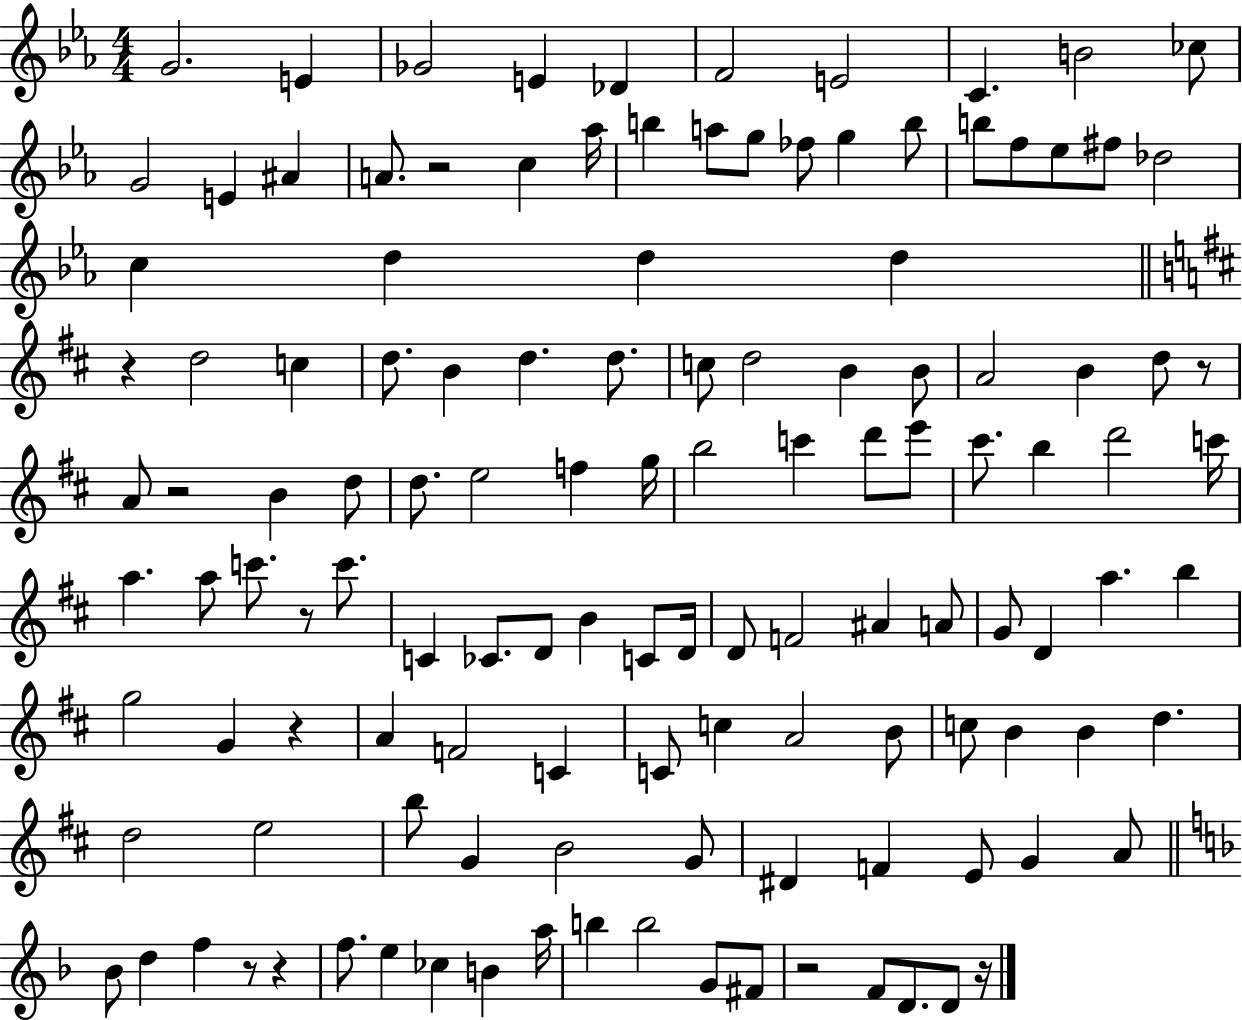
G4/h. E4/q Gb4/h E4/q Db4/q F4/h E4/h C4/q. B4/h Cb5/e G4/h E4/q A#4/q A4/e. R/h C5/q Ab5/s B5/q A5/e G5/e Fb5/e G5/q B5/e B5/e F5/e Eb5/e F#5/e Db5/h C5/q D5/q D5/q D5/q R/q D5/h C5/q D5/e. B4/q D5/q. D5/e. C5/e D5/h B4/q B4/e A4/h B4/q D5/e R/e A4/e R/h B4/q D5/e D5/e. E5/h F5/q G5/s B5/h C6/q D6/e E6/e C#6/e. B5/q D6/h C6/s A5/q. A5/e C6/e. R/e C6/e. C4/q Cb4/e. D4/e B4/q C4/e D4/s D4/e F4/h A#4/q A4/e G4/e D4/q A5/q. B5/q G5/h G4/q R/q A4/q F4/h C4/q C4/e C5/q A4/h B4/e C5/e B4/q B4/q D5/q. D5/h E5/h B5/e G4/q B4/h G4/e D#4/q F4/q E4/e G4/q A4/e Bb4/e D5/q F5/q R/e R/q F5/e. E5/q Cb5/q B4/q A5/s B5/q B5/h G4/e F#4/e R/h F4/e D4/e. D4/e R/s